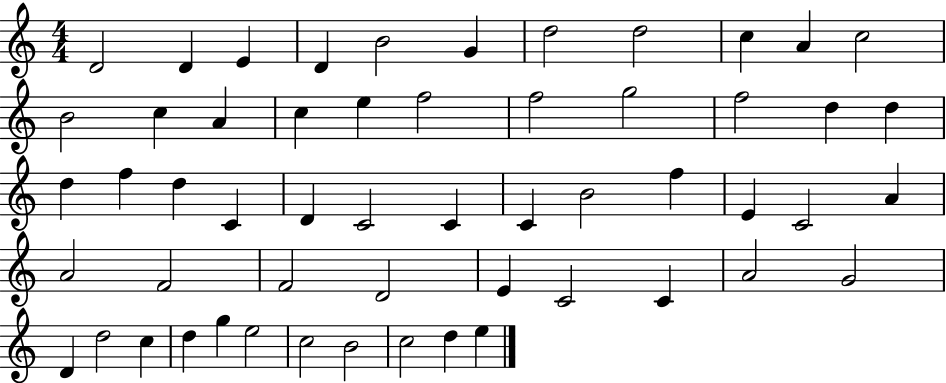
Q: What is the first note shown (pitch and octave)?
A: D4